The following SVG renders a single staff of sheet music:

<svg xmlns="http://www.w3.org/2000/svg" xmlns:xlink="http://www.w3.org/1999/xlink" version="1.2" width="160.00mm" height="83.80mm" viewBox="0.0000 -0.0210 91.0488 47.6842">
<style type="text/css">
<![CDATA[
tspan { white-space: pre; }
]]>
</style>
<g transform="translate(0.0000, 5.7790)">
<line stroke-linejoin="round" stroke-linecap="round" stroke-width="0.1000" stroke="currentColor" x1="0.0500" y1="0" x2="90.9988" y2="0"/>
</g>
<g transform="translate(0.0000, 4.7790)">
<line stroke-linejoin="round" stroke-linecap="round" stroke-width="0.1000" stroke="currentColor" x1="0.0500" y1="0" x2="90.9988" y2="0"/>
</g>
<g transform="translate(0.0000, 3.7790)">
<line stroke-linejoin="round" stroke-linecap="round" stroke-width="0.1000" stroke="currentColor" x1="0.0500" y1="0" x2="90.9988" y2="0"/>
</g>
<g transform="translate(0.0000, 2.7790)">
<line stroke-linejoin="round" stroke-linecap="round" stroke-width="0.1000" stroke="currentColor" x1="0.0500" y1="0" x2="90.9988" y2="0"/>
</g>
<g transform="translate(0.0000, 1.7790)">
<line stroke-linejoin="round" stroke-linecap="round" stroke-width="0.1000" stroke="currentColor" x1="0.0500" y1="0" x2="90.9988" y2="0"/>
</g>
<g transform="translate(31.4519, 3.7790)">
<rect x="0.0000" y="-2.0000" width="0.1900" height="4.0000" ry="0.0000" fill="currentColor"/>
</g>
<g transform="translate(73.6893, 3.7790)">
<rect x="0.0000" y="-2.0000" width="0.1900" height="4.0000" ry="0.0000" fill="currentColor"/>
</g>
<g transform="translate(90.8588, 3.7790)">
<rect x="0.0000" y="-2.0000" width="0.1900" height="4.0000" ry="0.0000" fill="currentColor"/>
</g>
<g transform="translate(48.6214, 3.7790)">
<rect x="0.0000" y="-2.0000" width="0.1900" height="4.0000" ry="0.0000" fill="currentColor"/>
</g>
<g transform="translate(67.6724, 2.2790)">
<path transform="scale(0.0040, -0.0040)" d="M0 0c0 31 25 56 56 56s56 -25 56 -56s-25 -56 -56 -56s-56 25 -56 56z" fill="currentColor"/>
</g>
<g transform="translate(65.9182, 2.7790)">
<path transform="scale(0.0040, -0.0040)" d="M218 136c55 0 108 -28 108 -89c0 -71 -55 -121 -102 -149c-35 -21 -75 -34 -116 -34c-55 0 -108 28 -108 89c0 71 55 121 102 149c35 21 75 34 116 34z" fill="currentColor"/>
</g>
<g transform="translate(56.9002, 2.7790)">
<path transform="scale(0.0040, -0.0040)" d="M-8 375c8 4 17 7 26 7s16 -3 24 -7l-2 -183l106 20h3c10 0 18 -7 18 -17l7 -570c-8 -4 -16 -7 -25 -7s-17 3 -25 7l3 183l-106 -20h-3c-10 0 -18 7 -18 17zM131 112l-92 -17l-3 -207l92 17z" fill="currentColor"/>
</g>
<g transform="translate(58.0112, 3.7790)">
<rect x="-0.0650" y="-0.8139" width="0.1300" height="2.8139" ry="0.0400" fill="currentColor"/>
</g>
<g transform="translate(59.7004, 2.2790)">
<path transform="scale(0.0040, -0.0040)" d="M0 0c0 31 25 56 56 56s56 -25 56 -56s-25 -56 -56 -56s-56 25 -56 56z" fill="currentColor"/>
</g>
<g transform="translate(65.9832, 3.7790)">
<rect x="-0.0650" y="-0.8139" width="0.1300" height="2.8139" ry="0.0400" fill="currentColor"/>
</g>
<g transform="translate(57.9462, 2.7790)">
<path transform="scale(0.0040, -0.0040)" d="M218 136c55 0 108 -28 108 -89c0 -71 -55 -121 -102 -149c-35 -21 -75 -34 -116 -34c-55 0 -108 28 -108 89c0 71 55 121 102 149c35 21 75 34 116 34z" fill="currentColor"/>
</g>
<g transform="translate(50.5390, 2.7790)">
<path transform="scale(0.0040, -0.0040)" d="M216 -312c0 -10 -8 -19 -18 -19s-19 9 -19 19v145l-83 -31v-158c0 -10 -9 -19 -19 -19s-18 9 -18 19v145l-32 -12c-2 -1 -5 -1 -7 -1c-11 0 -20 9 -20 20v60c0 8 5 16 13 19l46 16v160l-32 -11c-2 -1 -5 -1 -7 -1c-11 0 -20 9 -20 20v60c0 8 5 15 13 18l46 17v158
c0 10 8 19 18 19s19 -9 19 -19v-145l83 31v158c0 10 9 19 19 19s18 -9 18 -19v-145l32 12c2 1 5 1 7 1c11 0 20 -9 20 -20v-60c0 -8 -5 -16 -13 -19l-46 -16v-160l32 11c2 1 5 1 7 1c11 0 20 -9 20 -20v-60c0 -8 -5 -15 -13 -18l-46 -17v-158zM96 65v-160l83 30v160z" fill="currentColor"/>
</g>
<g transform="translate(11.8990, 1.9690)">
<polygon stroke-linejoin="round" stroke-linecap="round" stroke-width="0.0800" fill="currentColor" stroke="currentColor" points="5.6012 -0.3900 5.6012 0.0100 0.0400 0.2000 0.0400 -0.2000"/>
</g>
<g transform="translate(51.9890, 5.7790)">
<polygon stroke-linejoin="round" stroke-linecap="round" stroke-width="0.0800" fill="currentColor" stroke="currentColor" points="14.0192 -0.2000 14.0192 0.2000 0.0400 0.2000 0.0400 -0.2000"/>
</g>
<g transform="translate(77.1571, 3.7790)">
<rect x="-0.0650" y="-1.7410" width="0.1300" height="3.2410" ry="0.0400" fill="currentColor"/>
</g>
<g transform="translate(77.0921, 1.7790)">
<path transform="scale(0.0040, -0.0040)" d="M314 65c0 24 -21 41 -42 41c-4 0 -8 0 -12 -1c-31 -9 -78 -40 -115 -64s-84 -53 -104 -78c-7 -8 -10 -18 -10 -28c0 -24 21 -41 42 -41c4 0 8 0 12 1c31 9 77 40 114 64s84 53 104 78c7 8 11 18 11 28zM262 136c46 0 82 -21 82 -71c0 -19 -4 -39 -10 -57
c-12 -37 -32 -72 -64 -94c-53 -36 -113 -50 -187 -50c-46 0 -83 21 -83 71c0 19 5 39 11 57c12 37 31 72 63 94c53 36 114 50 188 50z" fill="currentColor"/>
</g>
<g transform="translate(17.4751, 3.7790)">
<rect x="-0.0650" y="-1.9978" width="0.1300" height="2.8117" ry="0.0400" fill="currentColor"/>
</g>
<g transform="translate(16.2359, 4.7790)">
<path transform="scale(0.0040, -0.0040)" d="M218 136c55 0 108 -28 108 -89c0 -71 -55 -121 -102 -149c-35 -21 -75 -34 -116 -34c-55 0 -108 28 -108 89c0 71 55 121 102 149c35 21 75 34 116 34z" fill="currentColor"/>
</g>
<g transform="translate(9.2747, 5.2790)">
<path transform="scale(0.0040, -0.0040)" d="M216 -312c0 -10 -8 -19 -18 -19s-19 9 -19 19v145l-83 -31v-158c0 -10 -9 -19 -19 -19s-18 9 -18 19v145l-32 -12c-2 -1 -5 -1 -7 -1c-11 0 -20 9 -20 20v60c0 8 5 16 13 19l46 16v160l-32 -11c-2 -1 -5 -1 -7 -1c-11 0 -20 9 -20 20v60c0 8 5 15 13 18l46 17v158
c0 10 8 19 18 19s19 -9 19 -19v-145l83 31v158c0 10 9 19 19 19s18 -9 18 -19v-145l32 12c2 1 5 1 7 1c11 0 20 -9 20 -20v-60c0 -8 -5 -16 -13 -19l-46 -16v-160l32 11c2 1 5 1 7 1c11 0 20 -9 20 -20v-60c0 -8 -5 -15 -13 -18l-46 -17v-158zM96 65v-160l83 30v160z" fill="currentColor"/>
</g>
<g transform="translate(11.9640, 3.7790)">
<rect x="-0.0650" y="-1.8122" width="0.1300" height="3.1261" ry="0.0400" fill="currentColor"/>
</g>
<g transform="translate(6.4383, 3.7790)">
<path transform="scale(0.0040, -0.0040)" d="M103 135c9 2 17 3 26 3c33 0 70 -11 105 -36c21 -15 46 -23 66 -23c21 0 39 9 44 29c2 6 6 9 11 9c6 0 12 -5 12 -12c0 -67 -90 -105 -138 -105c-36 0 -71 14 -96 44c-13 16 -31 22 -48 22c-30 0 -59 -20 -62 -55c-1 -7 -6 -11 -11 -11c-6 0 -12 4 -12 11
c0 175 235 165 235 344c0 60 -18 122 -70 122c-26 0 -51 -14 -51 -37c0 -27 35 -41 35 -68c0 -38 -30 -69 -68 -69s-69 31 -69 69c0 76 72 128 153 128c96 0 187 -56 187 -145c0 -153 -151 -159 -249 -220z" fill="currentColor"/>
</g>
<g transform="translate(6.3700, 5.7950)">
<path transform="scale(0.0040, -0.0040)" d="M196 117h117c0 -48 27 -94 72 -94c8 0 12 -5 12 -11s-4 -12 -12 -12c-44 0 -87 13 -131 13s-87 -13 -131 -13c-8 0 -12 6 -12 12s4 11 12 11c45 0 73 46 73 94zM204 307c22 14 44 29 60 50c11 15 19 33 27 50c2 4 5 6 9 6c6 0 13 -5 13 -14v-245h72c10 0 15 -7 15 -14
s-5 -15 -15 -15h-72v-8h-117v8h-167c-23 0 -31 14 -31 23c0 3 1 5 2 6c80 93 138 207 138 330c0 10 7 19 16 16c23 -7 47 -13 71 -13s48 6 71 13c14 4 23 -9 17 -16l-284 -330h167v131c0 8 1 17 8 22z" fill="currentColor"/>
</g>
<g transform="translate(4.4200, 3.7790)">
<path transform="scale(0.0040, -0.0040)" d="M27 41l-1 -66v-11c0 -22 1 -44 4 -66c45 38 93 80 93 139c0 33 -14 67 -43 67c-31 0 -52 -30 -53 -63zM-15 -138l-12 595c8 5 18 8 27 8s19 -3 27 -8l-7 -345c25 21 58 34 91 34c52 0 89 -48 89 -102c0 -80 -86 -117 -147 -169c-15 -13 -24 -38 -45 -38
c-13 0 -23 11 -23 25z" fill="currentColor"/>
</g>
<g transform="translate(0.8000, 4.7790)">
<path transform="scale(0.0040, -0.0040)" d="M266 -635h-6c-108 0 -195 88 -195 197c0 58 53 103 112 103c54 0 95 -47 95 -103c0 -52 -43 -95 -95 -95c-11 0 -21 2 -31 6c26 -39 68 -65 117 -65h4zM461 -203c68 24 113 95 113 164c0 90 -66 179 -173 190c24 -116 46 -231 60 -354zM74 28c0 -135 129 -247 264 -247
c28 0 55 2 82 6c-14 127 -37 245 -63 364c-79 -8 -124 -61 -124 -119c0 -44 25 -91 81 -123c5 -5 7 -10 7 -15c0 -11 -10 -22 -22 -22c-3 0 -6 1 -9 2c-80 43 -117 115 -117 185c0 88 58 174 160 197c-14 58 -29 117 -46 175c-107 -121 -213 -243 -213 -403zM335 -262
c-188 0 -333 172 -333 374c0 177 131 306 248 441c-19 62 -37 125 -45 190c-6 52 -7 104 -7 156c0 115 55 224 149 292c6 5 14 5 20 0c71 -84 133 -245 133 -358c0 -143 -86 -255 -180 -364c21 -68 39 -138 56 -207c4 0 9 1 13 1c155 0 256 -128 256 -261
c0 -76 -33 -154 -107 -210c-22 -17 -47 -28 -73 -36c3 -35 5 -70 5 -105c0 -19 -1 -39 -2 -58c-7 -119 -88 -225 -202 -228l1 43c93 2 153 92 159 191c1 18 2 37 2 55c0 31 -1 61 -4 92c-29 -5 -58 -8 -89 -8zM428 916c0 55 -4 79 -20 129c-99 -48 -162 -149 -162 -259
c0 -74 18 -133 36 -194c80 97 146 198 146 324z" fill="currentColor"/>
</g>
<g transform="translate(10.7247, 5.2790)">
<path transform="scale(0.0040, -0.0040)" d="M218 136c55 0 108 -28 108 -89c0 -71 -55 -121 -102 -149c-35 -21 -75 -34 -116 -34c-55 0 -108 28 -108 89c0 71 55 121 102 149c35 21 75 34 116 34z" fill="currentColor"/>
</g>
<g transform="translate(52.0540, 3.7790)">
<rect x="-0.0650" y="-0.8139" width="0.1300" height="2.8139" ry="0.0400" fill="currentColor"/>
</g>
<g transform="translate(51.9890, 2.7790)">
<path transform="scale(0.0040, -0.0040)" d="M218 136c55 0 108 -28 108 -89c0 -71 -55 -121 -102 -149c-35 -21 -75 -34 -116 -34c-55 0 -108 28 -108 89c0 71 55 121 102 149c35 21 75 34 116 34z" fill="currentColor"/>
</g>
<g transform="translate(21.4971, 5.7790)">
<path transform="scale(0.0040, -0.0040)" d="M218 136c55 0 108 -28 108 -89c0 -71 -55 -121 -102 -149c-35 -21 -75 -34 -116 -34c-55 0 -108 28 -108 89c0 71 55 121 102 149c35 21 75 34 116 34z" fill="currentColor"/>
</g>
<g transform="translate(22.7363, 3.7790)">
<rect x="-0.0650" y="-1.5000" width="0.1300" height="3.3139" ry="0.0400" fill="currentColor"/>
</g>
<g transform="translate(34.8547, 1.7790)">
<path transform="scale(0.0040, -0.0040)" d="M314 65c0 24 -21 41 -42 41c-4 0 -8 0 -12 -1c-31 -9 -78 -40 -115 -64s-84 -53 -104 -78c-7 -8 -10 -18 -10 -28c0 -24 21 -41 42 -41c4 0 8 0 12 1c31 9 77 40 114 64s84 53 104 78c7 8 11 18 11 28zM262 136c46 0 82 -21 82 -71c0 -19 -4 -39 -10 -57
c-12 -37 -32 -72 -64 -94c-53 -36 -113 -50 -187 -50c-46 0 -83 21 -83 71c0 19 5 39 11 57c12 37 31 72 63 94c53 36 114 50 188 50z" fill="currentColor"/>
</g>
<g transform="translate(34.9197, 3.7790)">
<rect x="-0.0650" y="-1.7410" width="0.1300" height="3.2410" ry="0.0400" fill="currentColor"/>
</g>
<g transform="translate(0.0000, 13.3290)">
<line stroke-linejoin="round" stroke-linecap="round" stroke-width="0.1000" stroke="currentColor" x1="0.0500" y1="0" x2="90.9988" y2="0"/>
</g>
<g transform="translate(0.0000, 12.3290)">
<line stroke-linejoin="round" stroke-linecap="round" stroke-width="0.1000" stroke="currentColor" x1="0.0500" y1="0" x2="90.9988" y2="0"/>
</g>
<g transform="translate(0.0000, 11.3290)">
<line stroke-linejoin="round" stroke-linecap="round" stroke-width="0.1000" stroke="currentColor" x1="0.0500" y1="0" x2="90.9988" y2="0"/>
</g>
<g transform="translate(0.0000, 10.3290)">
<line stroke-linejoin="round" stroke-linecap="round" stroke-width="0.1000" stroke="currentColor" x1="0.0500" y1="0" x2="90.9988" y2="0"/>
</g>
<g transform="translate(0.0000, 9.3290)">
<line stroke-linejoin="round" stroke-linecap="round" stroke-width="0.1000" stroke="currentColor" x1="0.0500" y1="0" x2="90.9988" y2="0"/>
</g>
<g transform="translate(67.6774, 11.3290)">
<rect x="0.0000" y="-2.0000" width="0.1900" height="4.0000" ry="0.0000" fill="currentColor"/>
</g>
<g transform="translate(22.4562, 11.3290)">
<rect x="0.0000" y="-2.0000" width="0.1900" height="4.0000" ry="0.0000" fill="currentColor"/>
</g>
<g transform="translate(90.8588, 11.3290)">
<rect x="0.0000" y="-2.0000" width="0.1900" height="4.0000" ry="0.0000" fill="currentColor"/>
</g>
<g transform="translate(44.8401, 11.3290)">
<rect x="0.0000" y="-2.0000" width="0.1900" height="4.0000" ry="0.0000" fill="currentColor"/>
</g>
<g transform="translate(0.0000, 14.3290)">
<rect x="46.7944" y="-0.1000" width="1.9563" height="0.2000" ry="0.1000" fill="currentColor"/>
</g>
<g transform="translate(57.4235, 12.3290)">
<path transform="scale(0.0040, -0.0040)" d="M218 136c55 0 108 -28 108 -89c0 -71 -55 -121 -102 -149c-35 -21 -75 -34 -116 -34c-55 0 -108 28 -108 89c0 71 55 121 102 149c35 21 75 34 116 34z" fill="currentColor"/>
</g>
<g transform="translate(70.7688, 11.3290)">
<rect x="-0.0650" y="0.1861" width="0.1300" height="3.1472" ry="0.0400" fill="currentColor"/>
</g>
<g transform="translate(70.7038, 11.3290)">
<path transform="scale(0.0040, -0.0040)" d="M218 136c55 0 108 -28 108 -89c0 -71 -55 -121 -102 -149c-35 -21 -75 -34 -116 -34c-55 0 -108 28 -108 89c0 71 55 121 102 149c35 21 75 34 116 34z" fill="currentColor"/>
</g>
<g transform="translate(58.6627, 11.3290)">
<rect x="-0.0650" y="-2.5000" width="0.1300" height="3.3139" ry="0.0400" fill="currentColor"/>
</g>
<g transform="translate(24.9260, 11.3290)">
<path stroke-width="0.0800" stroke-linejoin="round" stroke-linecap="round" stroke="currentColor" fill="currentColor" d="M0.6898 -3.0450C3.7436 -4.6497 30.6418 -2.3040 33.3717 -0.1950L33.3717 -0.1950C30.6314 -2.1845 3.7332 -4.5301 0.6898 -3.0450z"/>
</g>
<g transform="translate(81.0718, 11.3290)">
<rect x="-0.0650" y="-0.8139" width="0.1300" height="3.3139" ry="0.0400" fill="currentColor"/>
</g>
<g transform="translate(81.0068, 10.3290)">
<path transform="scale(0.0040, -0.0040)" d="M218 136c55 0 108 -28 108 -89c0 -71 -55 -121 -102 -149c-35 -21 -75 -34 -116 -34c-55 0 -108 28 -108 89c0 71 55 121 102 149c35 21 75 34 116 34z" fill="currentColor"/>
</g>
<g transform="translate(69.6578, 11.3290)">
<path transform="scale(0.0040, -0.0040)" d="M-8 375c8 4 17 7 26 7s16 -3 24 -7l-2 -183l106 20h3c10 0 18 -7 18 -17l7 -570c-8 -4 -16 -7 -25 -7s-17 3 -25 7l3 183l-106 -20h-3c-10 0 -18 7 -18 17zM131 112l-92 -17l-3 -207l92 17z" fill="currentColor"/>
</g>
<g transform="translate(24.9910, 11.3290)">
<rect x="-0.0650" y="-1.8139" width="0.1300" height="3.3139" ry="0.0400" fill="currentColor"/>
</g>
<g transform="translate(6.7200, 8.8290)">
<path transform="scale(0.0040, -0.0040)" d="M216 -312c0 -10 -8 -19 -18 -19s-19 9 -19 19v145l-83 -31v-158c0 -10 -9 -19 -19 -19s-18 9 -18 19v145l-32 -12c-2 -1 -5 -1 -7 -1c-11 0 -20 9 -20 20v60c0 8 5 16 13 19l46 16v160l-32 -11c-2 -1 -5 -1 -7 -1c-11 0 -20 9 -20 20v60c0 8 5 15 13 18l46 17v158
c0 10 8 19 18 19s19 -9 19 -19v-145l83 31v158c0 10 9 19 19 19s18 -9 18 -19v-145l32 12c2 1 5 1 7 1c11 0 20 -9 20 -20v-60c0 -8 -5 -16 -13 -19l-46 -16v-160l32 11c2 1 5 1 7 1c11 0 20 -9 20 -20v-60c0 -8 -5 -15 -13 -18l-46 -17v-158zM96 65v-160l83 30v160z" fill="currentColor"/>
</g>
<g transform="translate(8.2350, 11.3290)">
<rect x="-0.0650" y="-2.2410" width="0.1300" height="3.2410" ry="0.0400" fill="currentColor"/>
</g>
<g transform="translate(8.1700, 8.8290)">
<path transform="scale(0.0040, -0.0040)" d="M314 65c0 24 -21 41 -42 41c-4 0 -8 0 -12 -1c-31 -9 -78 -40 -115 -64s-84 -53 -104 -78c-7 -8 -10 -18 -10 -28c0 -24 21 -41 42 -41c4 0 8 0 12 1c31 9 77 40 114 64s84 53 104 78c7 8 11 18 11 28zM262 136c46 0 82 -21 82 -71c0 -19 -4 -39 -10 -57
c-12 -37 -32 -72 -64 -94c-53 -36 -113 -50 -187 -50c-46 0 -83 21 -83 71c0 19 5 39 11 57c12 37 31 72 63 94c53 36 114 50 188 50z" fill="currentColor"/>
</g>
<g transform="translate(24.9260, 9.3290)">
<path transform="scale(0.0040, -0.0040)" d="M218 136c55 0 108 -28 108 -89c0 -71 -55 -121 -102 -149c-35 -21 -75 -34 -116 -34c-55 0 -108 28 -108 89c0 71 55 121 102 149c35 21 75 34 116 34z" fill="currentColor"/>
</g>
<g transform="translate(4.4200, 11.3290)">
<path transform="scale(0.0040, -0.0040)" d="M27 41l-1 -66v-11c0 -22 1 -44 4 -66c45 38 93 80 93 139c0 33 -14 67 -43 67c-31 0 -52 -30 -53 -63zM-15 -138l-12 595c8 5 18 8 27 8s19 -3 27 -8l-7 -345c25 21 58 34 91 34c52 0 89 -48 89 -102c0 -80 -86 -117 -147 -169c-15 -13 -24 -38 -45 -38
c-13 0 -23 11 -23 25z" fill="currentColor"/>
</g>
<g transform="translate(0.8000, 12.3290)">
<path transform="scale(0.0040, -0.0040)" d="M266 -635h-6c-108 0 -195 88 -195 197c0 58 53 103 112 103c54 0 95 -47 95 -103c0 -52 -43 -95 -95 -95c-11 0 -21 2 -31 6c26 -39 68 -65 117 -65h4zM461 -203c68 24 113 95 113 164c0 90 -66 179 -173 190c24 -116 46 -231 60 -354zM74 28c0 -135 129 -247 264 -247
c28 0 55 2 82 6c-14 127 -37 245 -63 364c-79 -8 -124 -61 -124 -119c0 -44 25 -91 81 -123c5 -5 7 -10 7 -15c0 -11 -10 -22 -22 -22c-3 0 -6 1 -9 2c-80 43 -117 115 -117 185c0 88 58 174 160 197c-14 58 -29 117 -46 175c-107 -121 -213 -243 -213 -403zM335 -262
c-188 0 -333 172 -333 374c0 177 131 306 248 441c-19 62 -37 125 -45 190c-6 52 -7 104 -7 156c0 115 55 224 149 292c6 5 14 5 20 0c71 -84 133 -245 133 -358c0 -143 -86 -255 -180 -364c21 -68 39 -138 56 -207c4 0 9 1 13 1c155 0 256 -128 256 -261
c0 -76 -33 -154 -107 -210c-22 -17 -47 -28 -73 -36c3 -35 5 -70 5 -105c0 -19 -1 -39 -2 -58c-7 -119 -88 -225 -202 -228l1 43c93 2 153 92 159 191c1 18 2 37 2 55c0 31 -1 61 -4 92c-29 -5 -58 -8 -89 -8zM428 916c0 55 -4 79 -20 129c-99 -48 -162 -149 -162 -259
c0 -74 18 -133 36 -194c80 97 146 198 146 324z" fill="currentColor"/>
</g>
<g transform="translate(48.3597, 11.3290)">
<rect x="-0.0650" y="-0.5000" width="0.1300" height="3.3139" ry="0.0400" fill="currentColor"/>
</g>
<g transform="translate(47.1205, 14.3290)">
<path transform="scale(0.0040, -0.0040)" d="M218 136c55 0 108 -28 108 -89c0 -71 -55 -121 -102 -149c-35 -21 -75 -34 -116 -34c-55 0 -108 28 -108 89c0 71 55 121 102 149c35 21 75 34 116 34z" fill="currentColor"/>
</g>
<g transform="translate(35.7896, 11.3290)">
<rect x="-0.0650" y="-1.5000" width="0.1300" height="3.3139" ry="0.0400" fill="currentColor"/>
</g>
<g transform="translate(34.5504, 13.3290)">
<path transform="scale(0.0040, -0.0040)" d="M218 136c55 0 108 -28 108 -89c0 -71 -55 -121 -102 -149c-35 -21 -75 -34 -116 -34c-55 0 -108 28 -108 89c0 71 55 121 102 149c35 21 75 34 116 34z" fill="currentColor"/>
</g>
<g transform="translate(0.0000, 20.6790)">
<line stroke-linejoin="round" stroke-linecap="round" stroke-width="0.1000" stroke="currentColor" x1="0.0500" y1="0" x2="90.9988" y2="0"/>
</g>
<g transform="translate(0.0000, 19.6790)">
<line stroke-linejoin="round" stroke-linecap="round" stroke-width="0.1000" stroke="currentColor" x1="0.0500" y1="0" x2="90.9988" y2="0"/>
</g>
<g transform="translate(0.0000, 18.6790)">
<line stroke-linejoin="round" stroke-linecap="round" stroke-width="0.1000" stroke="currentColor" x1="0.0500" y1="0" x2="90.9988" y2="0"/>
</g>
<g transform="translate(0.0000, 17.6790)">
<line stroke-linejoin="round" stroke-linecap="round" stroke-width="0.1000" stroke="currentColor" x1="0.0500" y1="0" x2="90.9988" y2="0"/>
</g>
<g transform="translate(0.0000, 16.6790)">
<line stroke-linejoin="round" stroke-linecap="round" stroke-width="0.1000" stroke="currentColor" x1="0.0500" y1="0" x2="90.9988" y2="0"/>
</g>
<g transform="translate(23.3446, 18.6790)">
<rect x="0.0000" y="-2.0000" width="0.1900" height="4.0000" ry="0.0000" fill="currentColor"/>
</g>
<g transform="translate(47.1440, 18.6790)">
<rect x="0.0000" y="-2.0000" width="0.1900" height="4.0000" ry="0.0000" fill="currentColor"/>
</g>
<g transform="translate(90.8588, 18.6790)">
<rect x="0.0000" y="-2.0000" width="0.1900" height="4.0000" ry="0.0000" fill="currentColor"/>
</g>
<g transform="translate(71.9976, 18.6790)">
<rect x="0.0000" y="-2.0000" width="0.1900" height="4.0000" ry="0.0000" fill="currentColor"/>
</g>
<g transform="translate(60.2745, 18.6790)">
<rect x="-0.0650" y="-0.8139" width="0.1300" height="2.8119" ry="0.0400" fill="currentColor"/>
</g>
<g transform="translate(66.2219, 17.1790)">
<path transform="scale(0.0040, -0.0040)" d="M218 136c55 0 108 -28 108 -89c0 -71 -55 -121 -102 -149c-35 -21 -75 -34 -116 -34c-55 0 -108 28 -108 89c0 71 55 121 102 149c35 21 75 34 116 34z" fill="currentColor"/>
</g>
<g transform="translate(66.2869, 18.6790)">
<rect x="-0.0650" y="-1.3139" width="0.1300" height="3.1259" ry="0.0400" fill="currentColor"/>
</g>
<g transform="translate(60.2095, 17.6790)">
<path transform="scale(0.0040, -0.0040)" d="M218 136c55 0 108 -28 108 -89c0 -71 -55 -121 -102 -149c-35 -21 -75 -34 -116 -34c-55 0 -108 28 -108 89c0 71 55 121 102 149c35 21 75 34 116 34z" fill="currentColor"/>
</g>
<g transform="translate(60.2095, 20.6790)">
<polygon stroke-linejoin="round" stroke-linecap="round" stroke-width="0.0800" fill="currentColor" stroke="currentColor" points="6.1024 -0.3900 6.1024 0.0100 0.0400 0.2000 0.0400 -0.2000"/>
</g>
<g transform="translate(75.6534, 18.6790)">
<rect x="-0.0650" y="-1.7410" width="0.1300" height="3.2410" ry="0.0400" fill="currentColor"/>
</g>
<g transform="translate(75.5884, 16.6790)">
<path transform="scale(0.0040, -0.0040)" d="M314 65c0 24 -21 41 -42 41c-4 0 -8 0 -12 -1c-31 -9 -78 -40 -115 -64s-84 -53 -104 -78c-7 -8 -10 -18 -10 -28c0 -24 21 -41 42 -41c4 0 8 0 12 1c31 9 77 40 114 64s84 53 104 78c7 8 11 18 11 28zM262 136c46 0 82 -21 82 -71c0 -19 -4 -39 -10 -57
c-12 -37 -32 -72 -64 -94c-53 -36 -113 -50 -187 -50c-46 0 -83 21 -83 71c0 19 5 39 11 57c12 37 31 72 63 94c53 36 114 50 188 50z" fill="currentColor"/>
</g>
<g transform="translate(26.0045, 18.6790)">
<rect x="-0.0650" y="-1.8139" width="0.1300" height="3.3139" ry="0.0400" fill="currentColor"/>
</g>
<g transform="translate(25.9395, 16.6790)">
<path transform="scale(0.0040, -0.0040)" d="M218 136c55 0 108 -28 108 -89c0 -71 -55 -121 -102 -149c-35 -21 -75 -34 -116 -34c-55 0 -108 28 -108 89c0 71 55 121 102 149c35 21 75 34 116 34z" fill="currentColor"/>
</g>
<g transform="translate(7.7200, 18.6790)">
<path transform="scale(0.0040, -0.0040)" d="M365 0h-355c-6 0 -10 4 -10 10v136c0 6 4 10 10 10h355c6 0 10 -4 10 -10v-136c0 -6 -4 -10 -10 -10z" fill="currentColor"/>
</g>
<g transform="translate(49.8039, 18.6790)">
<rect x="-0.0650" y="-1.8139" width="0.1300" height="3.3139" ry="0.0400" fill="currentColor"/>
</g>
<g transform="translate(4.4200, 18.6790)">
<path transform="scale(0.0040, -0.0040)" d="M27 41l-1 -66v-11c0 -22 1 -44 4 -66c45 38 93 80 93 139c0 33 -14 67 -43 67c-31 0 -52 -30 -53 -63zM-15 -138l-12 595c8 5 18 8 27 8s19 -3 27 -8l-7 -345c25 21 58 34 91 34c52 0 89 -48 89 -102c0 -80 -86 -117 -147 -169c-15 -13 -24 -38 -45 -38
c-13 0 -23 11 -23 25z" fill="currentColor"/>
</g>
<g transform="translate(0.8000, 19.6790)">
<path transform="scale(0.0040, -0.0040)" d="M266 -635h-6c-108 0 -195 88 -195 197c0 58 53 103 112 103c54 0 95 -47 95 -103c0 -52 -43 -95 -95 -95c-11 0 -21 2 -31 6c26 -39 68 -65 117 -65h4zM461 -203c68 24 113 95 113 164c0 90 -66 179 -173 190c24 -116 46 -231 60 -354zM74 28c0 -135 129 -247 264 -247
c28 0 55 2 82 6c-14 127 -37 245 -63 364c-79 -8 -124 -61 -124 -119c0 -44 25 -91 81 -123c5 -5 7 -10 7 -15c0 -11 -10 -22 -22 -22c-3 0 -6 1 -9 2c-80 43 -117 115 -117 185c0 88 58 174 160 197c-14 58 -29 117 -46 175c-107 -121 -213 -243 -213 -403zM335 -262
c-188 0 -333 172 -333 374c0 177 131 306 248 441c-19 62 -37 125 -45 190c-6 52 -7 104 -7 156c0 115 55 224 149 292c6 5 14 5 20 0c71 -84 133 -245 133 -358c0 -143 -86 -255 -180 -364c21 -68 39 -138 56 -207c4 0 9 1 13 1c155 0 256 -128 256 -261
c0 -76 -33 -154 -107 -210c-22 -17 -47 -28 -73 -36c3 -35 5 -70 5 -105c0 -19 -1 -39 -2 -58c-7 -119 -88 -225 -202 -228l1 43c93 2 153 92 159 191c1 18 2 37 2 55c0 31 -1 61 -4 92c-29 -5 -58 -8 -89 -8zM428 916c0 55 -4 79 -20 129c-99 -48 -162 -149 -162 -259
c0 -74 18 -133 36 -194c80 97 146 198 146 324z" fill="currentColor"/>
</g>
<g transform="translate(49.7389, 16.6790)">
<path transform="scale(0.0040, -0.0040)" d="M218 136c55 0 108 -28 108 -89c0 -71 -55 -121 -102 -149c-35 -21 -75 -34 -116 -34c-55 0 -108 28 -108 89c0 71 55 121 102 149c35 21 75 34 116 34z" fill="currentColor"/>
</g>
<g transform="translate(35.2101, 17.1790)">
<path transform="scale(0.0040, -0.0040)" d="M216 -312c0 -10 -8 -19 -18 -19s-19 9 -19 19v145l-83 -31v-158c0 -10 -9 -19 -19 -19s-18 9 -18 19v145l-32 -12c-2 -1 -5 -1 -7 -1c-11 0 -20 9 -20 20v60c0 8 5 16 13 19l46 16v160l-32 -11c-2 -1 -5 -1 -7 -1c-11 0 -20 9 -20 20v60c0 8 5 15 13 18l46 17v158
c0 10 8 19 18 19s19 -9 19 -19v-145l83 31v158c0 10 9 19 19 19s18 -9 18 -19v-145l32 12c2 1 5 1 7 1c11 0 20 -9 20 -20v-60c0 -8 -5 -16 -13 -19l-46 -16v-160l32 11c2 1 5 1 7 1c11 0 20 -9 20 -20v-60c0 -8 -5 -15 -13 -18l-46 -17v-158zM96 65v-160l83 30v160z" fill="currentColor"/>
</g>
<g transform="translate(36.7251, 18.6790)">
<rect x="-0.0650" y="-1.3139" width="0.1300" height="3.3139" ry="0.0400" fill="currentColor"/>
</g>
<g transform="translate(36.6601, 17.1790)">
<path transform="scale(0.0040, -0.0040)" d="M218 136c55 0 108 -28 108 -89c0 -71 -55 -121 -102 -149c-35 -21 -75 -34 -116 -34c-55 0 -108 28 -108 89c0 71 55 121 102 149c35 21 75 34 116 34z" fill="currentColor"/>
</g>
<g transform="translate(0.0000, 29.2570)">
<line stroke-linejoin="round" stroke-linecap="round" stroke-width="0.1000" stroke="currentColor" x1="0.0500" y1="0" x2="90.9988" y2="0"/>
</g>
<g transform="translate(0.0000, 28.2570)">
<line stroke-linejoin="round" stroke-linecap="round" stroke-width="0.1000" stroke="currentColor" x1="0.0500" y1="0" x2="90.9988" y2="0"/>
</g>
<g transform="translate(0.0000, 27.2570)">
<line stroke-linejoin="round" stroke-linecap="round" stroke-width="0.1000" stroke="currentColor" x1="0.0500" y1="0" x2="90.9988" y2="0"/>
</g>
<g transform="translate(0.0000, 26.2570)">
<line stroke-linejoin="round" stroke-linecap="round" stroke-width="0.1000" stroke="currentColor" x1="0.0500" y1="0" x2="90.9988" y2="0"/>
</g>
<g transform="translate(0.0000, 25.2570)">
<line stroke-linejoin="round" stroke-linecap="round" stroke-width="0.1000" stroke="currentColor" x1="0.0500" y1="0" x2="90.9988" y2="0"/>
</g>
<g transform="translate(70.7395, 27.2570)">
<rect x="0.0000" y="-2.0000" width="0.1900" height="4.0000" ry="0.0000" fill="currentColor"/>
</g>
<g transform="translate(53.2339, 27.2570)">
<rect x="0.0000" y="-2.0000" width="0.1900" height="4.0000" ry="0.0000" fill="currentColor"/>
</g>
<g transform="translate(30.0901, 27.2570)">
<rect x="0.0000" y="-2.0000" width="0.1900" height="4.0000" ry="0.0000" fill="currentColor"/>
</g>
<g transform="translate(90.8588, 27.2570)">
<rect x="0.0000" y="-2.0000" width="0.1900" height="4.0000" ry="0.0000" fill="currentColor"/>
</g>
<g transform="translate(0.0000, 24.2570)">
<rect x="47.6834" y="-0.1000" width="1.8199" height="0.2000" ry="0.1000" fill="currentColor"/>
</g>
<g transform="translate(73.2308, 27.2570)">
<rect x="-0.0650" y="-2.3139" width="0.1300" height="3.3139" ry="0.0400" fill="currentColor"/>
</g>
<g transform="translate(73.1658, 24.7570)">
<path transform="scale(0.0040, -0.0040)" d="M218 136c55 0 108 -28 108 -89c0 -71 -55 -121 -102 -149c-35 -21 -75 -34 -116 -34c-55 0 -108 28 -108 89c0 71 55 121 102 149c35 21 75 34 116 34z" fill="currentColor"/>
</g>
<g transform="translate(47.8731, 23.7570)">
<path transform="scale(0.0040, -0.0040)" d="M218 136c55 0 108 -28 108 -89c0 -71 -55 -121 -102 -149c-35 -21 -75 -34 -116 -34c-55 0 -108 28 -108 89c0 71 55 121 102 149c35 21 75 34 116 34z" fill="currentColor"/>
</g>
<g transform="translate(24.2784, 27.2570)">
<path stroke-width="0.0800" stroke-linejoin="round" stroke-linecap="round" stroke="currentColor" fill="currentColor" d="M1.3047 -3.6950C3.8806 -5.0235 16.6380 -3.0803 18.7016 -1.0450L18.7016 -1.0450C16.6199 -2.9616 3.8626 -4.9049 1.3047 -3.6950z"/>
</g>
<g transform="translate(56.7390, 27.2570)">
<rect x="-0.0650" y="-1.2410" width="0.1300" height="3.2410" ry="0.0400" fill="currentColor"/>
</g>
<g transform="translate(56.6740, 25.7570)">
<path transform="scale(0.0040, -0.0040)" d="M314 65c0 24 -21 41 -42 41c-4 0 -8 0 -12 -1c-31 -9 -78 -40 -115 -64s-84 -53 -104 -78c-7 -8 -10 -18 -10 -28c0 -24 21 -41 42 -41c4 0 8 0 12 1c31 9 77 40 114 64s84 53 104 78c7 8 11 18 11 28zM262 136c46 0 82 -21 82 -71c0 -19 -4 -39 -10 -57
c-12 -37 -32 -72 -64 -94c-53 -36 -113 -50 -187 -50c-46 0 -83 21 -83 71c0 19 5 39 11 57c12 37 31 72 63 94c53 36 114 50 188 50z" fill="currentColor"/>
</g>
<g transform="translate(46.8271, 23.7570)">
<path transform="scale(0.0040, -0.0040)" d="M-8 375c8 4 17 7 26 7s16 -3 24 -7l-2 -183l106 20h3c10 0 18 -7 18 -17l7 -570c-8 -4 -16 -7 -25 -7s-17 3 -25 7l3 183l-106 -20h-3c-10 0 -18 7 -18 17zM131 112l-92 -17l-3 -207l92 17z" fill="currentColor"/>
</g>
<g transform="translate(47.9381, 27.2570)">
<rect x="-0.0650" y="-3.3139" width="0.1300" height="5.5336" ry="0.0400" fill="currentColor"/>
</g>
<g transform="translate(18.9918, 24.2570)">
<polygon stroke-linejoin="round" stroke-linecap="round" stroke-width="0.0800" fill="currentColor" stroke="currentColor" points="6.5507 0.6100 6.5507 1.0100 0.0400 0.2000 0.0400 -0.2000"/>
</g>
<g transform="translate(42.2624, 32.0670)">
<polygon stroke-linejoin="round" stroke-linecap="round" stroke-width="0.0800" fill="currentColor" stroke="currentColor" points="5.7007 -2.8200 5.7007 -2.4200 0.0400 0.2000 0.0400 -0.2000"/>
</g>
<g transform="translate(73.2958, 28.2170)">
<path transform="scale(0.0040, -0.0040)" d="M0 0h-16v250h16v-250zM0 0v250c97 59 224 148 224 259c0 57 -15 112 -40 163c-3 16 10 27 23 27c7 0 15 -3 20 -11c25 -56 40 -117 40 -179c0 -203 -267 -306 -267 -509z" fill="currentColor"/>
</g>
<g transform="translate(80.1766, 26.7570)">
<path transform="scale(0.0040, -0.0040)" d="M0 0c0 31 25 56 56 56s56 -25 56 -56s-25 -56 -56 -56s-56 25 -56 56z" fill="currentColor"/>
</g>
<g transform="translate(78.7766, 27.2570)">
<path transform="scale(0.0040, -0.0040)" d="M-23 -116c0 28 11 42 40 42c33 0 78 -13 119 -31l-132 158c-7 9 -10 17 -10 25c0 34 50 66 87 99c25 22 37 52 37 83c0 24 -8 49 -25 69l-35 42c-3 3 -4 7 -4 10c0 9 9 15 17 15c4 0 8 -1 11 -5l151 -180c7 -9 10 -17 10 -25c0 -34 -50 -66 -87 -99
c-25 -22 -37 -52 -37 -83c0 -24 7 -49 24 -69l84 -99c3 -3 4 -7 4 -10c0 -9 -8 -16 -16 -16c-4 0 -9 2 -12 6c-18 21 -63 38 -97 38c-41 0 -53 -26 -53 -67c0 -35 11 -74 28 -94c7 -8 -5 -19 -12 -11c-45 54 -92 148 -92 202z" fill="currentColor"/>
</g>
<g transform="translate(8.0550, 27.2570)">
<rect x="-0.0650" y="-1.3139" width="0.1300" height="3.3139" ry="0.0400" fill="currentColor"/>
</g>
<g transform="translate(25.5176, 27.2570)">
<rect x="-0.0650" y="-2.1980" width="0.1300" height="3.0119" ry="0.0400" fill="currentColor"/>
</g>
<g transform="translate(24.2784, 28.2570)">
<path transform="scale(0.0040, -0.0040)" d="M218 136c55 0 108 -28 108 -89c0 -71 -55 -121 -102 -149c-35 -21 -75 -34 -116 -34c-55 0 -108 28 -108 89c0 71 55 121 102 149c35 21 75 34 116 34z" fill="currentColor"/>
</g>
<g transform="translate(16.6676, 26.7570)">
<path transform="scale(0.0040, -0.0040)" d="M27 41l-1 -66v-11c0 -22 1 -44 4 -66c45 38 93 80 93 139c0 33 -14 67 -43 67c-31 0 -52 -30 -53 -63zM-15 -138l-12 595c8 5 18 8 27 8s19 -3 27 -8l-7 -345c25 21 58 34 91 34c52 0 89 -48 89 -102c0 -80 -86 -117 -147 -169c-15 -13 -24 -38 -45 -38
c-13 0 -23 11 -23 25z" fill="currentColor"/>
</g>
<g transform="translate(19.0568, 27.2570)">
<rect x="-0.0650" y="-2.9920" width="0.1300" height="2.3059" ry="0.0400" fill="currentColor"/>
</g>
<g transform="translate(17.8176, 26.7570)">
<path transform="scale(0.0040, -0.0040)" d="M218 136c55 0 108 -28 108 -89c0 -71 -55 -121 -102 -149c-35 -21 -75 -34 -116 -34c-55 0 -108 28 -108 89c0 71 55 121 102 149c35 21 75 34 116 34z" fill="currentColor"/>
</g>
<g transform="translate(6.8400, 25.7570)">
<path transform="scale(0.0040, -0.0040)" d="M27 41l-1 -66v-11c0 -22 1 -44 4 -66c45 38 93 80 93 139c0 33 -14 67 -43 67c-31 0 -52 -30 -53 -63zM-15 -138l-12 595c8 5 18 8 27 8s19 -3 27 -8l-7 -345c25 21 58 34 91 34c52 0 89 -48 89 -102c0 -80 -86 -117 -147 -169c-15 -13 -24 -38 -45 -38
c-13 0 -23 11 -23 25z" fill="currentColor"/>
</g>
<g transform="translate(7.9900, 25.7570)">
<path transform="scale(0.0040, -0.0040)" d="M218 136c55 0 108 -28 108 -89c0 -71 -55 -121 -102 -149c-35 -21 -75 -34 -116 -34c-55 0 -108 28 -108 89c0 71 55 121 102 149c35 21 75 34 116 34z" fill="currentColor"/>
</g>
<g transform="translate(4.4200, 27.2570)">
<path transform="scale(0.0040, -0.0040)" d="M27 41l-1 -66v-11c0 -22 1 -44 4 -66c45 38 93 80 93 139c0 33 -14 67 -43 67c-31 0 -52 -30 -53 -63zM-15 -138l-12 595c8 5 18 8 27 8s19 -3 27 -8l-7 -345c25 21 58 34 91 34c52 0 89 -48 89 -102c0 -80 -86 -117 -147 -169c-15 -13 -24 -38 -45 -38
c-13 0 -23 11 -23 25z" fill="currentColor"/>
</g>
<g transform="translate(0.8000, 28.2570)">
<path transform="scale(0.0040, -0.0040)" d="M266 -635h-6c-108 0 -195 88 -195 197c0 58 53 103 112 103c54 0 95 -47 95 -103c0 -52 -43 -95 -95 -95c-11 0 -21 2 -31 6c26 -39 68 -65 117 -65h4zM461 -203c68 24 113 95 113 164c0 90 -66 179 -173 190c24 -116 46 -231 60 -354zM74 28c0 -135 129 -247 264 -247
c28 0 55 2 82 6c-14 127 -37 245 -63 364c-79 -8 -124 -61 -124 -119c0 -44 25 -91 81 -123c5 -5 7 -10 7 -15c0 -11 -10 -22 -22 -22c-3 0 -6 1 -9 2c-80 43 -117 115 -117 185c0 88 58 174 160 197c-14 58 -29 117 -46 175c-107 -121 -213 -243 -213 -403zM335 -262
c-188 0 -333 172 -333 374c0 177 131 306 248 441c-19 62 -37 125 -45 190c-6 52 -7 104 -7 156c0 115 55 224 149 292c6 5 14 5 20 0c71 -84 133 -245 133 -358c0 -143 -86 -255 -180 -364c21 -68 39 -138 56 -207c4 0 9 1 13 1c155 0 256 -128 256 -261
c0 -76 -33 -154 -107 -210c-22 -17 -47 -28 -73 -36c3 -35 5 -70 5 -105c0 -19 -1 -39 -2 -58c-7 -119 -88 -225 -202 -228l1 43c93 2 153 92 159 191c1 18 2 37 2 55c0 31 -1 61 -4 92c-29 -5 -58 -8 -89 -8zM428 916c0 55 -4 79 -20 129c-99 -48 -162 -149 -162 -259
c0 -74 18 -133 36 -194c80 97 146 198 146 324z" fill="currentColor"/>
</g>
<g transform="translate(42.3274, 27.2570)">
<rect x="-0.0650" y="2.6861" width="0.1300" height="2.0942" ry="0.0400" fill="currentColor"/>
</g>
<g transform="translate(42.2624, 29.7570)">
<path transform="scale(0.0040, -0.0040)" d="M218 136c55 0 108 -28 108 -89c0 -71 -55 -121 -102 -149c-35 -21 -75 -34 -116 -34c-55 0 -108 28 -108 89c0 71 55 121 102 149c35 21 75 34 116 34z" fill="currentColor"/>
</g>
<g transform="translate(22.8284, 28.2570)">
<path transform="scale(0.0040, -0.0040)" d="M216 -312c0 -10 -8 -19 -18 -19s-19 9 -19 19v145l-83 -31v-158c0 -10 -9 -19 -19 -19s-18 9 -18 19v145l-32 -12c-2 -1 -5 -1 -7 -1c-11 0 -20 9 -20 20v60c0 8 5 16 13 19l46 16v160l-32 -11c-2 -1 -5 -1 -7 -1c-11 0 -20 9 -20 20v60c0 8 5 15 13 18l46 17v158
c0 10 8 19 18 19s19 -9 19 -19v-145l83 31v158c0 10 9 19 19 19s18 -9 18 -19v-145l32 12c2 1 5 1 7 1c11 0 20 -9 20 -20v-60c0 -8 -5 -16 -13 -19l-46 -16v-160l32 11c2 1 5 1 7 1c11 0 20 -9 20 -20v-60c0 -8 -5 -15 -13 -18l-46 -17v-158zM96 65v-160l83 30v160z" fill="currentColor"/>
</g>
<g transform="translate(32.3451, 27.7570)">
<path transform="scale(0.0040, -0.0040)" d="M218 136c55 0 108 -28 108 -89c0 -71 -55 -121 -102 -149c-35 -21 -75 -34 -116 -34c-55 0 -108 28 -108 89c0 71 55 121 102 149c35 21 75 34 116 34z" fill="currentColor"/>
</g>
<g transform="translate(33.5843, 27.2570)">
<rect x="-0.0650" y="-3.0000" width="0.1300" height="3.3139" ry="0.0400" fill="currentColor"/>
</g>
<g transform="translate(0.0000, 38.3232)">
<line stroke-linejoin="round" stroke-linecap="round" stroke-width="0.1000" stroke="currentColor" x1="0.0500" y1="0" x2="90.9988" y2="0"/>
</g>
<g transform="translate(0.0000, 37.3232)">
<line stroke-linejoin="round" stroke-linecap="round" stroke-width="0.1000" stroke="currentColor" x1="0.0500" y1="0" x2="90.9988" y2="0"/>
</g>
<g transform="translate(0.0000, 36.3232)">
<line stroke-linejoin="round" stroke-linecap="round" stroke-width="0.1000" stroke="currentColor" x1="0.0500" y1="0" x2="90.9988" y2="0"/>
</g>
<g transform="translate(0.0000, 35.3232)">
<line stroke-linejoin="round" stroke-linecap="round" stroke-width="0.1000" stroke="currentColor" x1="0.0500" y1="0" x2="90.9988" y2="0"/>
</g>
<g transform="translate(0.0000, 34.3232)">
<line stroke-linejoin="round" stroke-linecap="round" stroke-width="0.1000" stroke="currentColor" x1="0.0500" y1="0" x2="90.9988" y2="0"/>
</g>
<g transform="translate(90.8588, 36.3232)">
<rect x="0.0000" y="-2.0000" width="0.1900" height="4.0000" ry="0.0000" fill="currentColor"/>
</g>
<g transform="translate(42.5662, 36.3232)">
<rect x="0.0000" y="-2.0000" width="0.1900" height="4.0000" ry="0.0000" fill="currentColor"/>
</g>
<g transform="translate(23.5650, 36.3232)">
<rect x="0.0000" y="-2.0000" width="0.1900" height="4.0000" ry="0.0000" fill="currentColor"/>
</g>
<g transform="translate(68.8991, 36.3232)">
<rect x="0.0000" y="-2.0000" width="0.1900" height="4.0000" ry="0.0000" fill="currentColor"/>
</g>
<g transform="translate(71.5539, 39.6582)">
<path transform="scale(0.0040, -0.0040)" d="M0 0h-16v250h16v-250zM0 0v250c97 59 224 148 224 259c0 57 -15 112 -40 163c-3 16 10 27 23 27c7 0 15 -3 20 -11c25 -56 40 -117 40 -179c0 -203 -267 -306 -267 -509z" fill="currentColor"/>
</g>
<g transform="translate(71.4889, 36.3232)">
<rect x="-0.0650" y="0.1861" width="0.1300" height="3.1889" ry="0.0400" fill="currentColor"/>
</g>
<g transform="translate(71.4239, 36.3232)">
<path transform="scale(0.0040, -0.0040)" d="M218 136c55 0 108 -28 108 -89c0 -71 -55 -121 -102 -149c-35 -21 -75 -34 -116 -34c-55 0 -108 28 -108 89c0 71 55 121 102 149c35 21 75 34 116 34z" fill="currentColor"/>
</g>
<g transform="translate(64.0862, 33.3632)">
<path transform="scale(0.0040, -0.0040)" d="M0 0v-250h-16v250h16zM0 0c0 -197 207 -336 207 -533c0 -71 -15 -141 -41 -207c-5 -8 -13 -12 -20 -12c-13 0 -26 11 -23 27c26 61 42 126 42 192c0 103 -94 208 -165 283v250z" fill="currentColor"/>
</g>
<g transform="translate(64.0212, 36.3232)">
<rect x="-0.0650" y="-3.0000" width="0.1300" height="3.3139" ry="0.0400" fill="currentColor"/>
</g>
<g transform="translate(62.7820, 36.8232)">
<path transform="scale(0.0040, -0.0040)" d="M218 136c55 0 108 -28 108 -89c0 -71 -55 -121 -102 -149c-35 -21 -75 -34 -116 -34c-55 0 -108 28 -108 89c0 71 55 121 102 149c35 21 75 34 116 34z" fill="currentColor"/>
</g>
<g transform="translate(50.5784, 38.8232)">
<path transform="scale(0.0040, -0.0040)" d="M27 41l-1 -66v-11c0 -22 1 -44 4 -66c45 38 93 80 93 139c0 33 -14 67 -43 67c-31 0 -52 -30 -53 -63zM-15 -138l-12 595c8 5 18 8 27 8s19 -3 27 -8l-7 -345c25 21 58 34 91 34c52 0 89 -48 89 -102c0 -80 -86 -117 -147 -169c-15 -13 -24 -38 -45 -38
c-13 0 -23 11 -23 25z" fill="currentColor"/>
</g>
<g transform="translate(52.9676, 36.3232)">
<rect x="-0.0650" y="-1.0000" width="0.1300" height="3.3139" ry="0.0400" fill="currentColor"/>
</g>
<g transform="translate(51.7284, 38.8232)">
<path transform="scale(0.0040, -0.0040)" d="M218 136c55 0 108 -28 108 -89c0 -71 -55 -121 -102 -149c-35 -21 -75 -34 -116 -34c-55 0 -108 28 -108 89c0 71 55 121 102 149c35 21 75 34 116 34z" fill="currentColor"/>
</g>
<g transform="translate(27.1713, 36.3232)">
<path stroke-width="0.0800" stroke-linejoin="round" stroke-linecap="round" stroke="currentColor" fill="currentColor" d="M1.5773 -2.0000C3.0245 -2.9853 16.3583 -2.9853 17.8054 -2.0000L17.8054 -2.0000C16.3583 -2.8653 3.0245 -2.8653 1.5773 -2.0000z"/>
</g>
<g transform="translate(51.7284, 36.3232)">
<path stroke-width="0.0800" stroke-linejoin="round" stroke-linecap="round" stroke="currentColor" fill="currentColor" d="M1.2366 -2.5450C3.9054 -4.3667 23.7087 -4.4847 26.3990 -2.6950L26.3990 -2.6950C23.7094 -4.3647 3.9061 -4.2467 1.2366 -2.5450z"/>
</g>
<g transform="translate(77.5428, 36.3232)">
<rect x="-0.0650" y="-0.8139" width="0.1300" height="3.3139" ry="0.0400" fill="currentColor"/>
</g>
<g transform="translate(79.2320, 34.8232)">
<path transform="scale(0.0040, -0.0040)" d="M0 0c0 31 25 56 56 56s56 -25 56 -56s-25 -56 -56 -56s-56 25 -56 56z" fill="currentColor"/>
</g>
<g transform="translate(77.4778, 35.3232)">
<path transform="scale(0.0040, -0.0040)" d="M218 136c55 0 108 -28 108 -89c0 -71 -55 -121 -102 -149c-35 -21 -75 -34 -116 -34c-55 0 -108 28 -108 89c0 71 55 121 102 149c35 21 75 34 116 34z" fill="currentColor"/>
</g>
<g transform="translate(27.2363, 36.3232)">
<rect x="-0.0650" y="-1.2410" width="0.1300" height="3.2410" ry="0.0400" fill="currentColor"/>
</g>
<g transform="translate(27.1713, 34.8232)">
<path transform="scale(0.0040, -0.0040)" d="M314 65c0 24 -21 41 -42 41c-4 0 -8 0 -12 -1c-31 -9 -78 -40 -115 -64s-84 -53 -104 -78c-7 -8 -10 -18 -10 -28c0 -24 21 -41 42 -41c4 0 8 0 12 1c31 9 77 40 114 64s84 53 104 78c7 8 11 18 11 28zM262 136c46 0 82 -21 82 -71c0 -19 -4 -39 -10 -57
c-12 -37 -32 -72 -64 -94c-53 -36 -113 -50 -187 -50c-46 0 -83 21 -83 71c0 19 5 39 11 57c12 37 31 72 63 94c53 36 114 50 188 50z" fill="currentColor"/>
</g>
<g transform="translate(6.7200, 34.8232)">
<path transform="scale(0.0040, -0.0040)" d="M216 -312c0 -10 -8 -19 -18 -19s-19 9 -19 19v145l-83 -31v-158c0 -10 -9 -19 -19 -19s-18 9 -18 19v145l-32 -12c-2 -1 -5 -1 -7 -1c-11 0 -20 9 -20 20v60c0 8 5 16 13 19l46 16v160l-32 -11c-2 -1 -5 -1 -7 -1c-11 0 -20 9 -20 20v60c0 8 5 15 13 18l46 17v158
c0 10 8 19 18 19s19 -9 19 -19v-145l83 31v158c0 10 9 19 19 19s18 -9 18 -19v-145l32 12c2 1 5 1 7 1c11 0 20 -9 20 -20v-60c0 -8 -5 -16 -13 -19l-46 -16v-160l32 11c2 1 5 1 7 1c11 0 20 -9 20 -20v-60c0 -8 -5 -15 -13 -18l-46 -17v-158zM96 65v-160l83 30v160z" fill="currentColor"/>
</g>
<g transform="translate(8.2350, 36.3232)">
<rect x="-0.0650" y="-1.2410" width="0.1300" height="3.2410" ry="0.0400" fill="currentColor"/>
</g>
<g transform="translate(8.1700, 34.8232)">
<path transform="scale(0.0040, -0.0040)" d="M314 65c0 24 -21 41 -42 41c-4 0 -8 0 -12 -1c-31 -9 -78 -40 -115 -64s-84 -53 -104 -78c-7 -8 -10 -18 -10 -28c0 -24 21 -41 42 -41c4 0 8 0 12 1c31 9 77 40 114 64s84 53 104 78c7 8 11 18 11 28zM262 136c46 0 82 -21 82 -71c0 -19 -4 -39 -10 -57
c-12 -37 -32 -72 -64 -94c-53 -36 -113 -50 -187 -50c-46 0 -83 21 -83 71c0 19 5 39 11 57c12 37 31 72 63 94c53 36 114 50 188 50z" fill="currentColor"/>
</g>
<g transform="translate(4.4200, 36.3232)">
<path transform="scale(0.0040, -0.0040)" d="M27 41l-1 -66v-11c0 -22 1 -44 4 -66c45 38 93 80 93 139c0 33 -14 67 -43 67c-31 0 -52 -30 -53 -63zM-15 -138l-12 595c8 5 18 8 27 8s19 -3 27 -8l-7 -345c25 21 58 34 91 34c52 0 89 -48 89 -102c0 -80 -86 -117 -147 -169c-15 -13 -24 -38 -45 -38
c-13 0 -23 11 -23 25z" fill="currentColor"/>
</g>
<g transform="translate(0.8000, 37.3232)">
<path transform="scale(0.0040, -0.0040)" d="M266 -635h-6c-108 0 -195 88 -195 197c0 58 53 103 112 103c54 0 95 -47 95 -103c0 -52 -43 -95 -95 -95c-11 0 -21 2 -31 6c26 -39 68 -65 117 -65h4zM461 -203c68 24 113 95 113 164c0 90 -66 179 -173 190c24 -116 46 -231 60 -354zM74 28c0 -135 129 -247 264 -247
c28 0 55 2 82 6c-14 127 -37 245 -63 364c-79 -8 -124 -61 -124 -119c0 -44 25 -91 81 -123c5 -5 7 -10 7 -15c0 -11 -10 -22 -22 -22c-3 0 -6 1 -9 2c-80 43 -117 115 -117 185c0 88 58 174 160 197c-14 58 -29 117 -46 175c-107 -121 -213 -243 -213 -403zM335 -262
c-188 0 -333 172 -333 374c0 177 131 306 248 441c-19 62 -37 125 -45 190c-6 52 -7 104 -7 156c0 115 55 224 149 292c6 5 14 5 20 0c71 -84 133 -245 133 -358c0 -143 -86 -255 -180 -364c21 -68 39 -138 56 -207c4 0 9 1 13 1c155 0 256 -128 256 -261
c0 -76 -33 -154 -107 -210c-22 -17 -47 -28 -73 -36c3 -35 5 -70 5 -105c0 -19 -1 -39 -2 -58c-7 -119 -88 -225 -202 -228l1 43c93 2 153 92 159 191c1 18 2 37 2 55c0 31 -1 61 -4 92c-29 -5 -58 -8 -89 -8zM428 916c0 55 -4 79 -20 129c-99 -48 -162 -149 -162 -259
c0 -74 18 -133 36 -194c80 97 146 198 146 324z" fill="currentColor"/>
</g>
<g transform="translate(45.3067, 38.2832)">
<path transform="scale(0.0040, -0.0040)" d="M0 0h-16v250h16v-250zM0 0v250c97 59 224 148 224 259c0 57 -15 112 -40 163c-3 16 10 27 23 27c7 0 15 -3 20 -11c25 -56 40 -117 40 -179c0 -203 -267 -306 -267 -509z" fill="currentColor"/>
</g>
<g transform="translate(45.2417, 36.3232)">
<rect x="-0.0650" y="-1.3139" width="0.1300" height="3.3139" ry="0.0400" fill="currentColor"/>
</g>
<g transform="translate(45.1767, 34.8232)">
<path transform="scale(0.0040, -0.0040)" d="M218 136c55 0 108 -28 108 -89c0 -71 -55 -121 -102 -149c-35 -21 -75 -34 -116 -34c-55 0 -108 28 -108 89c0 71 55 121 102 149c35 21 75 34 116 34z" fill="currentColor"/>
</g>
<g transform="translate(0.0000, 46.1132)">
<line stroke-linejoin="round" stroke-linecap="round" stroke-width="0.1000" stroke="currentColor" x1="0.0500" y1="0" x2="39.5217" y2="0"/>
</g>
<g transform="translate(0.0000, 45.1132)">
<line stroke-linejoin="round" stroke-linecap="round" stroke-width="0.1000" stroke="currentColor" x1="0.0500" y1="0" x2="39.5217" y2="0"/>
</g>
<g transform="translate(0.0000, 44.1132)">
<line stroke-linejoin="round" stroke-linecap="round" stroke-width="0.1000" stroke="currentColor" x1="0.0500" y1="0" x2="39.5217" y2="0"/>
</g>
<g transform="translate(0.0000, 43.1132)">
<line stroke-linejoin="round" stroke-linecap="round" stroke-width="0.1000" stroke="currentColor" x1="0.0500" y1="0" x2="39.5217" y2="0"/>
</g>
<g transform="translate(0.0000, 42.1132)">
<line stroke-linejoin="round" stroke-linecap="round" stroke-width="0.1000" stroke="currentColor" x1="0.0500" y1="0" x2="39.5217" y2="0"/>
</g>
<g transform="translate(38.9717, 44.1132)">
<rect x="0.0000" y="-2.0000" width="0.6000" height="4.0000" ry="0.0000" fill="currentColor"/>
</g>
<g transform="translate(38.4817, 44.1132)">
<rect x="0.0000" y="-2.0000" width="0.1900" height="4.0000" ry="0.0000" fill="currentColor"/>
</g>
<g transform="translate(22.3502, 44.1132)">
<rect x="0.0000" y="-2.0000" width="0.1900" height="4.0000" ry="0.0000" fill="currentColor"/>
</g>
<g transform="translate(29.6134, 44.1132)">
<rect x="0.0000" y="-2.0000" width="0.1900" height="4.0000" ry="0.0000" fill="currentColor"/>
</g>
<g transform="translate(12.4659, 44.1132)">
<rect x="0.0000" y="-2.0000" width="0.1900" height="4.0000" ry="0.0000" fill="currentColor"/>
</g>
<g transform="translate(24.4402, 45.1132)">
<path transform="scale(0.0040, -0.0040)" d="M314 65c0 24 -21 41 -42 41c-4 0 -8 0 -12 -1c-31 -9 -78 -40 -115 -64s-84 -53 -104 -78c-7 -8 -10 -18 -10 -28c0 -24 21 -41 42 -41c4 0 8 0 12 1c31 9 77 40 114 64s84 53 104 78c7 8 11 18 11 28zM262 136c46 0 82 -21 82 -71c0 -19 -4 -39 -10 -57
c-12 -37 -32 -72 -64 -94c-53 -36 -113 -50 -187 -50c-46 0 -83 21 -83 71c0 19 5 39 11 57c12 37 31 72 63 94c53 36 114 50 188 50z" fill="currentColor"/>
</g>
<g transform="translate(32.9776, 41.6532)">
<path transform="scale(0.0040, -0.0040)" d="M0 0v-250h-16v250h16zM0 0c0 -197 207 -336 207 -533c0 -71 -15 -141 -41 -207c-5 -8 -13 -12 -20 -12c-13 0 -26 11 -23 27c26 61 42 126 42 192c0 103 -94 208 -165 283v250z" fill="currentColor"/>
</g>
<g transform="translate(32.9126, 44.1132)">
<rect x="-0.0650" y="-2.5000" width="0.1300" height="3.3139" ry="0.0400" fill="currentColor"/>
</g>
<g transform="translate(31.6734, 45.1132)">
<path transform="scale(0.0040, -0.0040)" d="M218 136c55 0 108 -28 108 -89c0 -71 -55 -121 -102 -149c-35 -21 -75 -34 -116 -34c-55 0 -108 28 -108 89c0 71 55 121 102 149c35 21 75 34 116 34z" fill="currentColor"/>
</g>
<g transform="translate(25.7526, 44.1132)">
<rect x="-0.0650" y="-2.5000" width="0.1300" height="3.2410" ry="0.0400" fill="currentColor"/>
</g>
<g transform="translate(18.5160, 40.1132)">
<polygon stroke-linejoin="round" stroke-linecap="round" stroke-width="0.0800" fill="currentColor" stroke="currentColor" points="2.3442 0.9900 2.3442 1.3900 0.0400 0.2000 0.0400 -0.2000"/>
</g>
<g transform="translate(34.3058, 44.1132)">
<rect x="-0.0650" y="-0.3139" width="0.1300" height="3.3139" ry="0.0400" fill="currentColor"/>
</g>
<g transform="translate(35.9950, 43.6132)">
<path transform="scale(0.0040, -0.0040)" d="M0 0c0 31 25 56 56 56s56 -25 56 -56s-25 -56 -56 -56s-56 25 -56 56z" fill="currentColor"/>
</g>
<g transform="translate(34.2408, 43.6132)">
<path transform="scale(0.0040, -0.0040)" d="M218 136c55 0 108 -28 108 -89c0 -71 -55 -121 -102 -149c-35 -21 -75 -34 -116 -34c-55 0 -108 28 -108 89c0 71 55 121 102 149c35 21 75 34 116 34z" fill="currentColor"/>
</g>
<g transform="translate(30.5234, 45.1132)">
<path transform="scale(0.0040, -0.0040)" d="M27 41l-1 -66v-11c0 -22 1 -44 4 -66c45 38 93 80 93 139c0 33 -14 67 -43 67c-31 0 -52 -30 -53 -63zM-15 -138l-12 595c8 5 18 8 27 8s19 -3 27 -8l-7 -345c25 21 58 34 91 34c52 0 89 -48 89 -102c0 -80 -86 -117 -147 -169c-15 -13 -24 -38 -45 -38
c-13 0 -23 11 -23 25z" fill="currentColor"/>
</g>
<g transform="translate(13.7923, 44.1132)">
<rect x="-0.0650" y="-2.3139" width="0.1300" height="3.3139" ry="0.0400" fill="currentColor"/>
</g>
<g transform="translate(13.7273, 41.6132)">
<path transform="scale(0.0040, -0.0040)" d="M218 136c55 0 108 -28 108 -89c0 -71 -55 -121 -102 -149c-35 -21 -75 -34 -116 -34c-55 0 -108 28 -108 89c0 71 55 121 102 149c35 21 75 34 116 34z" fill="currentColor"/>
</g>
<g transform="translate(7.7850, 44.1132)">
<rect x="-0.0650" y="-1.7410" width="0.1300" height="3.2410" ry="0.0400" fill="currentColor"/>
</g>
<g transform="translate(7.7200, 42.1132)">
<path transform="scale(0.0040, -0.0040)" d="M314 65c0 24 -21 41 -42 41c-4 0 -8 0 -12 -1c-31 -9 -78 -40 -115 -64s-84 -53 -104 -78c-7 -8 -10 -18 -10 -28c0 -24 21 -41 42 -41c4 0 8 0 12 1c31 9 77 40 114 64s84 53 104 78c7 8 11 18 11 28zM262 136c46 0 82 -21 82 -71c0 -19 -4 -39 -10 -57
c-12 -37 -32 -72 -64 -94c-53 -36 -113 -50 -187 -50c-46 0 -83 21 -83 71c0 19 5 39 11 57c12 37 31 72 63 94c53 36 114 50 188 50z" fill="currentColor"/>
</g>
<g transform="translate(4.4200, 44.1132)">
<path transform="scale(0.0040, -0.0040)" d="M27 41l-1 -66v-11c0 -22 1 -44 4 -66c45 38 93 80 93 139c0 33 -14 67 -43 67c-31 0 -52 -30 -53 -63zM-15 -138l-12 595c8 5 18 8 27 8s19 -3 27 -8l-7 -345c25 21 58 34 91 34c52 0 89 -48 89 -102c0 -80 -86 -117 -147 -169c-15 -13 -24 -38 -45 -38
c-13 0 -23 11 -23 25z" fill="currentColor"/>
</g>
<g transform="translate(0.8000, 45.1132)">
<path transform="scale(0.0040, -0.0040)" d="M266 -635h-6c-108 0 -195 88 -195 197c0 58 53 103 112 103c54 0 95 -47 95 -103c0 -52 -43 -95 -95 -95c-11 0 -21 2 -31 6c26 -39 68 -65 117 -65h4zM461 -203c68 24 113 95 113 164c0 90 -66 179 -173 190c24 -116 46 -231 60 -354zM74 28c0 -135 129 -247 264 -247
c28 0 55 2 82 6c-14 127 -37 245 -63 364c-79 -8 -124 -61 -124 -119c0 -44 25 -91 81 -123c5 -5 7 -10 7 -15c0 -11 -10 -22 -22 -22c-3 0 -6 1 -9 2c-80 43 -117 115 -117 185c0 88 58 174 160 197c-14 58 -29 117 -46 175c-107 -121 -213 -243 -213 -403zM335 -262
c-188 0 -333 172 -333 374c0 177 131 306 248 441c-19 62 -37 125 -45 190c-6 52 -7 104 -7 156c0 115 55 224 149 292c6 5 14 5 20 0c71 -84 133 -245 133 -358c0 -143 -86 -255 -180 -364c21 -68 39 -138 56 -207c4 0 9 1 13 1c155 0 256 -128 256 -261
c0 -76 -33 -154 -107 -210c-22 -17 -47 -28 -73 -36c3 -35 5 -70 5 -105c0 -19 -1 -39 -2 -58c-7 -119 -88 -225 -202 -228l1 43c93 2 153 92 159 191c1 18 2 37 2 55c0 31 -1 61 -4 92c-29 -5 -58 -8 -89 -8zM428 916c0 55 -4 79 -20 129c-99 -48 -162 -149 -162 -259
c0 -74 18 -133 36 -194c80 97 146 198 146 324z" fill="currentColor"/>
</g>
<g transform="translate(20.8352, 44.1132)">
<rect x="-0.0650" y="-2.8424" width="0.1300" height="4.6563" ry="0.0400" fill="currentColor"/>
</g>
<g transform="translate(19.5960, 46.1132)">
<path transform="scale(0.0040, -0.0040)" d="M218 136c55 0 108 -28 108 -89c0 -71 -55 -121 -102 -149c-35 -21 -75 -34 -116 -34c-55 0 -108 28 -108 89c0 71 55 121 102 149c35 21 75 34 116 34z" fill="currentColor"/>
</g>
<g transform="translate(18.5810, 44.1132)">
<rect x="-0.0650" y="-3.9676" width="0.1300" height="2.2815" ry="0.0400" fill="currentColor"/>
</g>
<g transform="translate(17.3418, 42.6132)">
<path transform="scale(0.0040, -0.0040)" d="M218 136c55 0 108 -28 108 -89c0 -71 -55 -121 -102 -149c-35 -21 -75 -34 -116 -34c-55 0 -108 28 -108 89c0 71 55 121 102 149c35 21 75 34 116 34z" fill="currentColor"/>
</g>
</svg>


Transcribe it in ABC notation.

X:1
T:
M:2/4
L:1/8
K:F
^F G E2 | f4 | ^d =d3/2 =d3/2 | f4 |
^g4 | (f2 E2 | C2 G2) | =B2 d2 |
z4 | f2 ^e2 | f2 d e | f4 |
_e2 _c (^G | A2 D) =b | e4 | g z3 |
^e4 | e4- | e (_D2 A | B d3) |
f4 | g2 e E | G4 | _G c3 |]